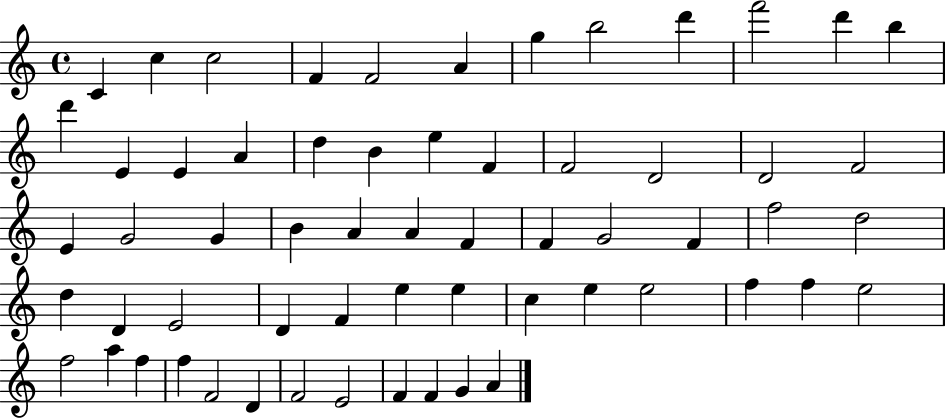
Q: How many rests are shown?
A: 0